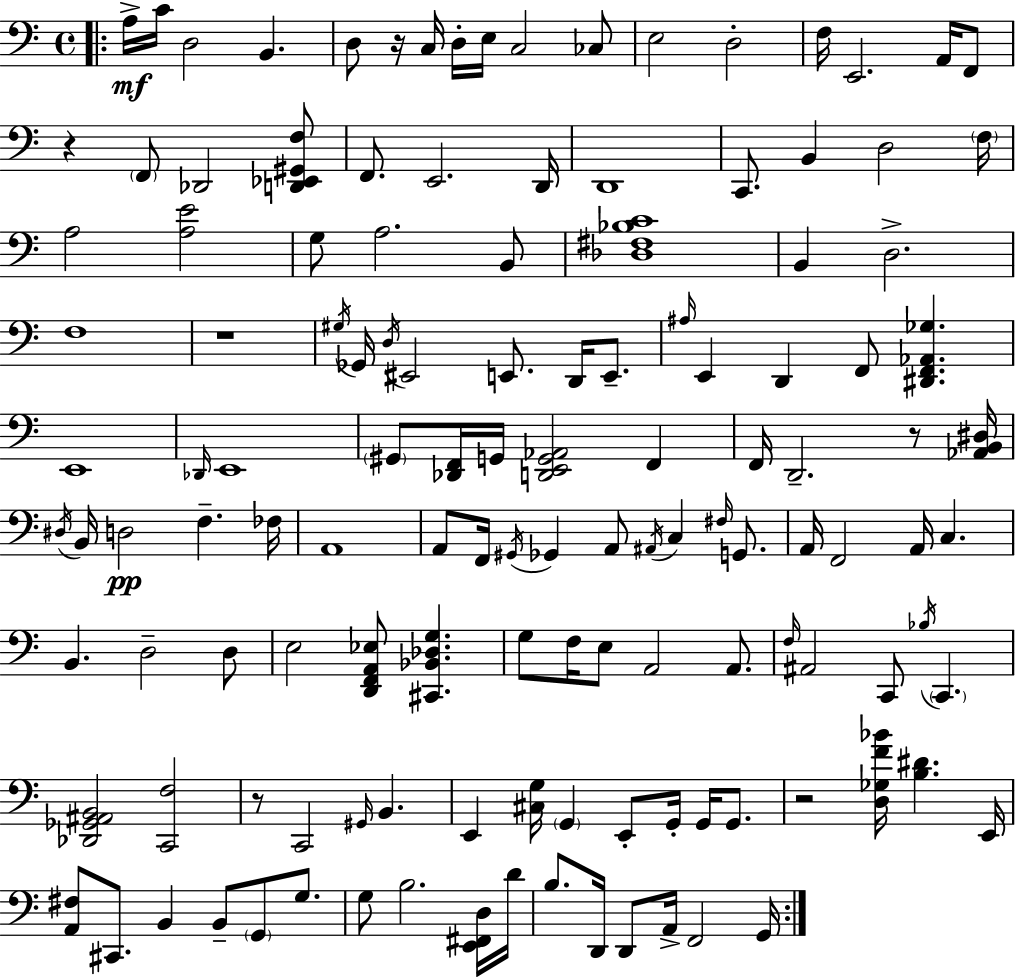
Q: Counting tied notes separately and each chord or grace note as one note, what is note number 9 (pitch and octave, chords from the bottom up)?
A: C3